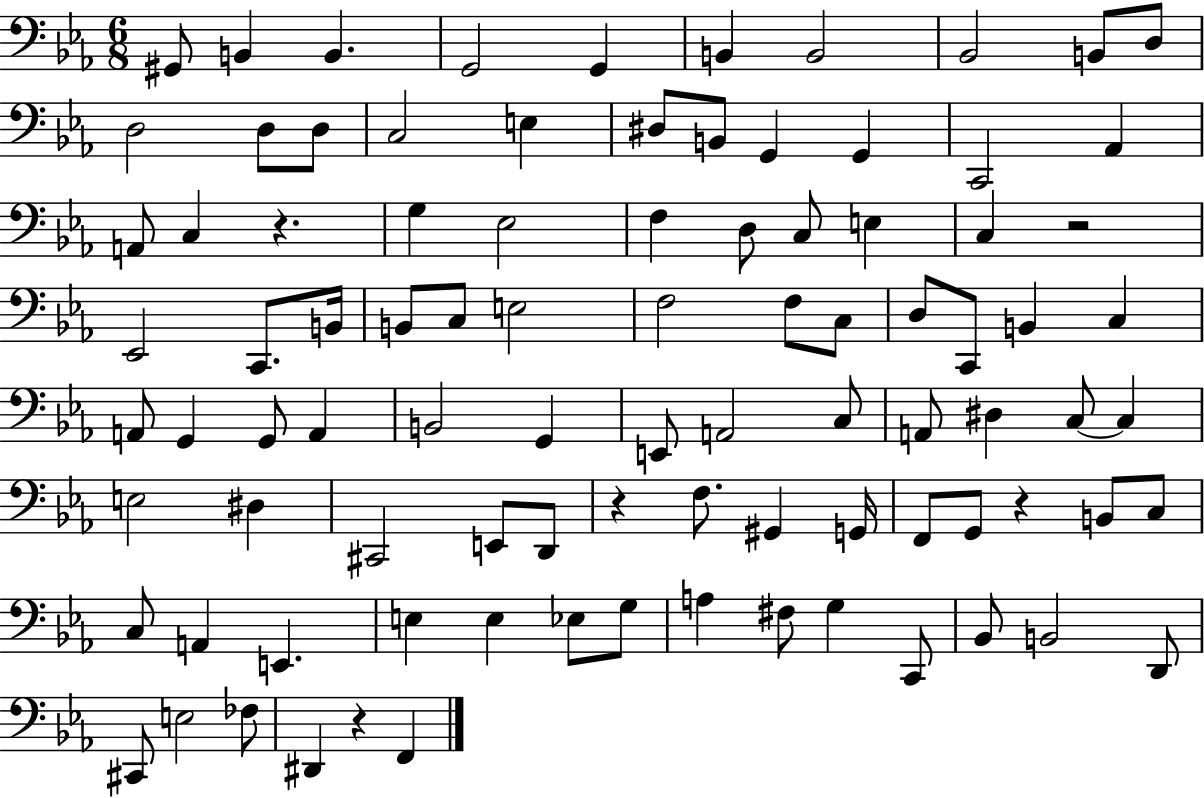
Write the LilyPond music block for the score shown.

{
  \clef bass
  \numericTimeSignature
  \time 6/8
  \key ees \major
  gis,8 b,4 b,4. | g,2 g,4 | b,4 b,2 | bes,2 b,8 d8 | \break d2 d8 d8 | c2 e4 | dis8 b,8 g,4 g,4 | c,2 aes,4 | \break a,8 c4 r4. | g4 ees2 | f4 d8 c8 e4 | c4 r2 | \break ees,2 c,8. b,16 | b,8 c8 e2 | f2 f8 c8 | d8 c,8 b,4 c4 | \break a,8 g,4 g,8 a,4 | b,2 g,4 | e,8 a,2 c8 | a,8 dis4 c8~ c4 | \break e2 dis4 | cis,2 e,8 d,8 | r4 f8. gis,4 g,16 | f,8 g,8 r4 b,8 c8 | \break c8 a,4 e,4. | e4 e4 ees8 g8 | a4 fis8 g4 c,8 | bes,8 b,2 d,8 | \break cis,8 e2 fes8 | dis,4 r4 f,4 | \bar "|."
}